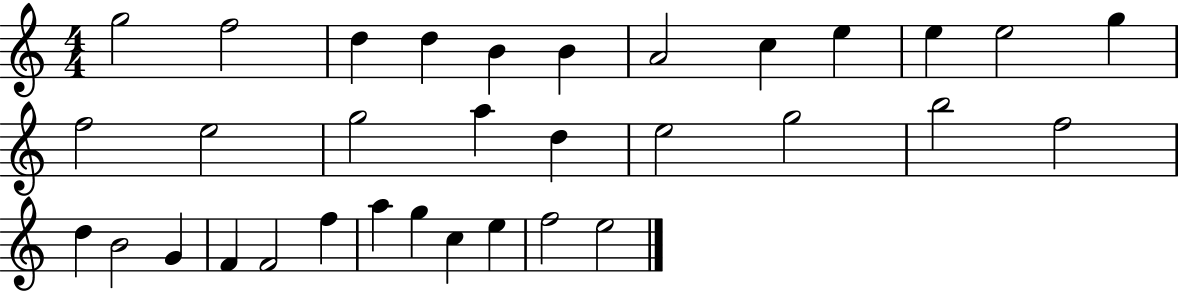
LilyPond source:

{
  \clef treble
  \numericTimeSignature
  \time 4/4
  \key c \major
  g''2 f''2 | d''4 d''4 b'4 b'4 | a'2 c''4 e''4 | e''4 e''2 g''4 | \break f''2 e''2 | g''2 a''4 d''4 | e''2 g''2 | b''2 f''2 | \break d''4 b'2 g'4 | f'4 f'2 f''4 | a''4 g''4 c''4 e''4 | f''2 e''2 | \break \bar "|."
}